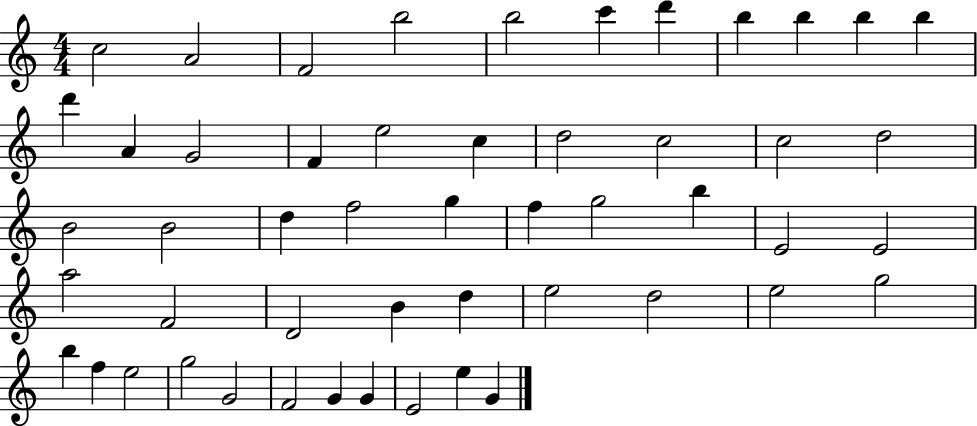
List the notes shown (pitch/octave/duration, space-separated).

C5/h A4/h F4/h B5/h B5/h C6/q D6/q B5/q B5/q B5/q B5/q D6/q A4/q G4/h F4/q E5/h C5/q D5/h C5/h C5/h D5/h B4/h B4/h D5/q F5/h G5/q F5/q G5/h B5/q E4/h E4/h A5/h F4/h D4/h B4/q D5/q E5/h D5/h E5/h G5/h B5/q F5/q E5/h G5/h G4/h F4/h G4/q G4/q E4/h E5/q G4/q